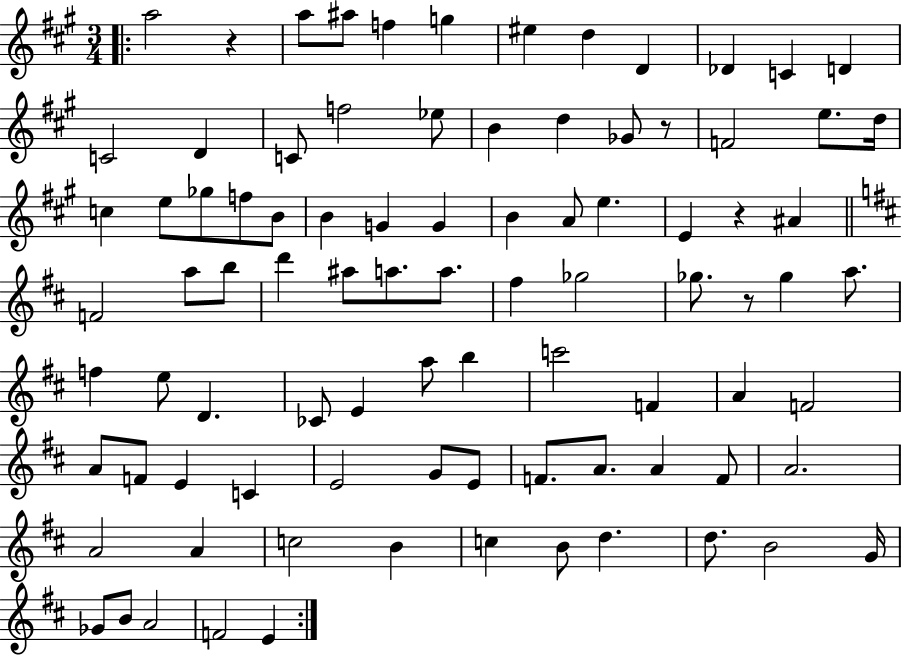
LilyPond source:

{
  \clef treble
  \numericTimeSignature
  \time 3/4
  \key a \major
  \repeat volta 2 { \bar ".|:" a''2 r4 | a''8 ais''8 f''4 g''4 | eis''4 d''4 d'4 | des'4 c'4 d'4 | \break c'2 d'4 | c'8 f''2 ees''8 | b'4 d''4 ges'8 r8 | f'2 e''8. d''16 | \break c''4 e''8 ges''8 f''8 b'8 | b'4 g'4 g'4 | b'4 a'8 e''4. | e'4 r4 ais'4 | \break \bar "||" \break \key d \major f'2 a''8 b''8 | d'''4 ais''8 a''8. a''8. | fis''4 ges''2 | ges''8. r8 ges''4 a''8. | \break f''4 e''8 d'4. | ces'8 e'4 a''8 b''4 | c'''2 f'4 | a'4 f'2 | \break a'8 f'8 e'4 c'4 | e'2 g'8 e'8 | f'8. a'8. a'4 f'8 | a'2. | \break a'2 a'4 | c''2 b'4 | c''4 b'8 d''4. | d''8. b'2 g'16 | \break ges'8 b'8 a'2 | f'2 e'4 | }
}